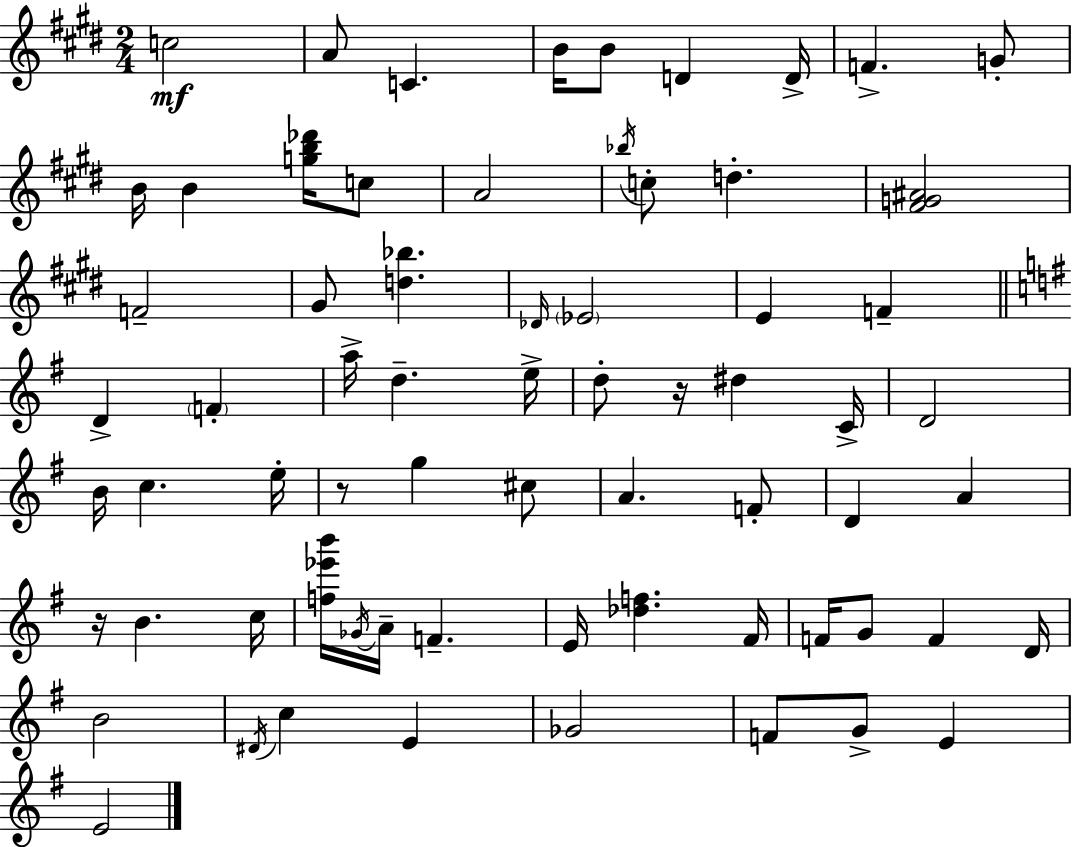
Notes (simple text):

C5/h A4/e C4/q. B4/s B4/e D4/q D4/s F4/q. G4/e B4/s B4/q [G5,B5,Db6]/s C5/e A4/h {Bb5/s} C5/e D5/q. [F#4,G4,A#4]/h F4/h G#4/e [D5,Bb5]/q. {Db4/s} Eb4/h E4/q F4/q D4/q F4/q A5/s D5/q. E5/s D5/e R/s D#5/q C4/s D4/h B4/s C5/q. E5/s R/e G5/q C#5/e A4/q. F4/e D4/q A4/q R/s B4/q. C5/s [F5,Eb6,B6]/s {Gb4/s} A4/s F4/q. E4/s [Db5,F5]/q. F#4/s F4/s G4/e F4/q D4/s B4/h {D#4/s} C5/q E4/q Gb4/h F4/e G4/e E4/q E4/h